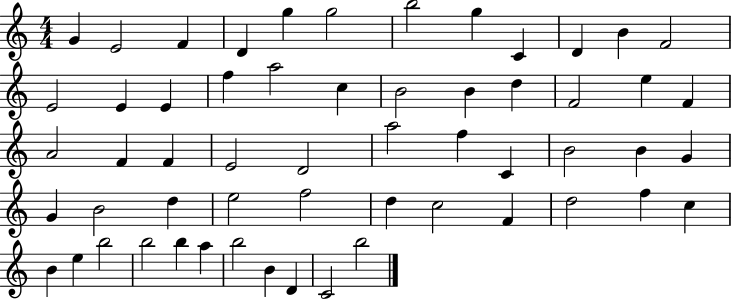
G4/q E4/h F4/q D4/q G5/q G5/h B5/h G5/q C4/q D4/q B4/q F4/h E4/h E4/q E4/q F5/q A5/h C5/q B4/h B4/q D5/q F4/h E5/q F4/q A4/h F4/q F4/q E4/h D4/h A5/h F5/q C4/q B4/h B4/q G4/q G4/q B4/h D5/q E5/h F5/h D5/q C5/h F4/q D5/h F5/q C5/q B4/q E5/q B5/h B5/h B5/q A5/q B5/h B4/q D4/q C4/h B5/h